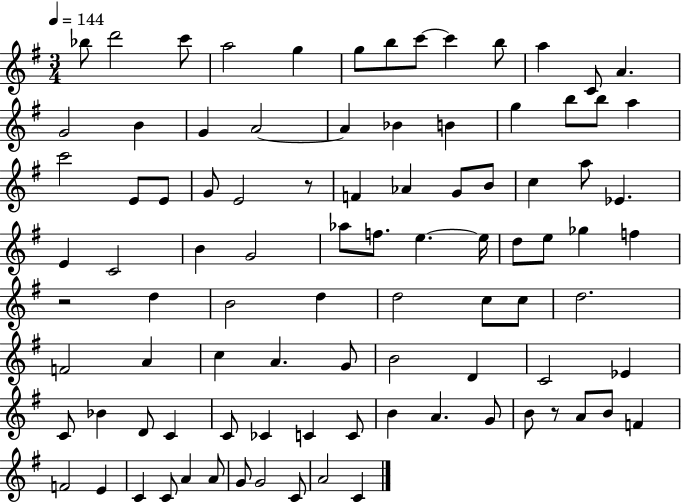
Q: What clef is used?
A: treble